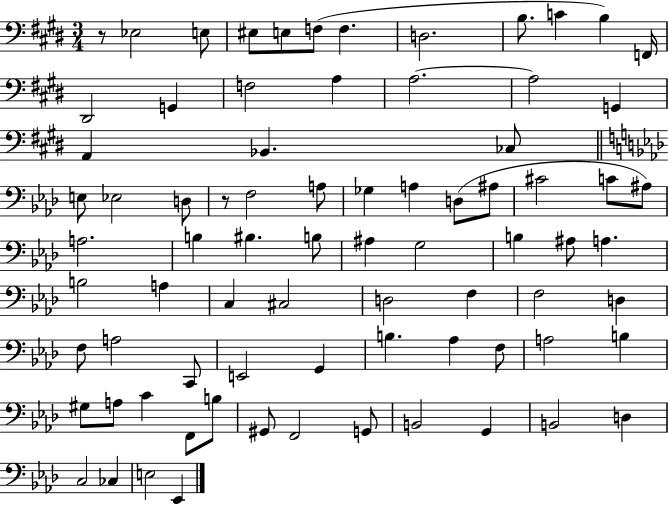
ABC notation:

X:1
T:
M:3/4
L:1/8
K:E clef=bass
z _E,4 =E, | ^E, =E, (=F, =F,3 | =D,6 | B,3/2 =C2 B,2) =F,,/2 |
D,,4 =G,,2 | =F,4 A,2 | A,6- | A,4 =G,,2 |
A,,2 _B,,3 _C, ||
K:Ab clef=bass
=E, _E,4 =D, | z F,4 =A, | _G,2 =A,2 (=D, ^A, | ^C4 =C ^A,) |
=A,6 | =B,2 ^B,3 =B, | ^A,2 G,4 | =B,2 ^A, =A,3 |
=B,4 =A,2 | C,2 ^C,4 | =D,4 F,2 | F,4 =D,2 |
F, =A,4 C,, | =E,,4 G,,2 | =B,3 A,2 F, | =A,4 =B,2 |
^G, =A, C2 F,, =B, | ^G,, F,,4 =G,, | =B,,4 G,,2 | =B,,4 =D,2 |
C,4 _C,2 | =E,4 _E,,2 |]